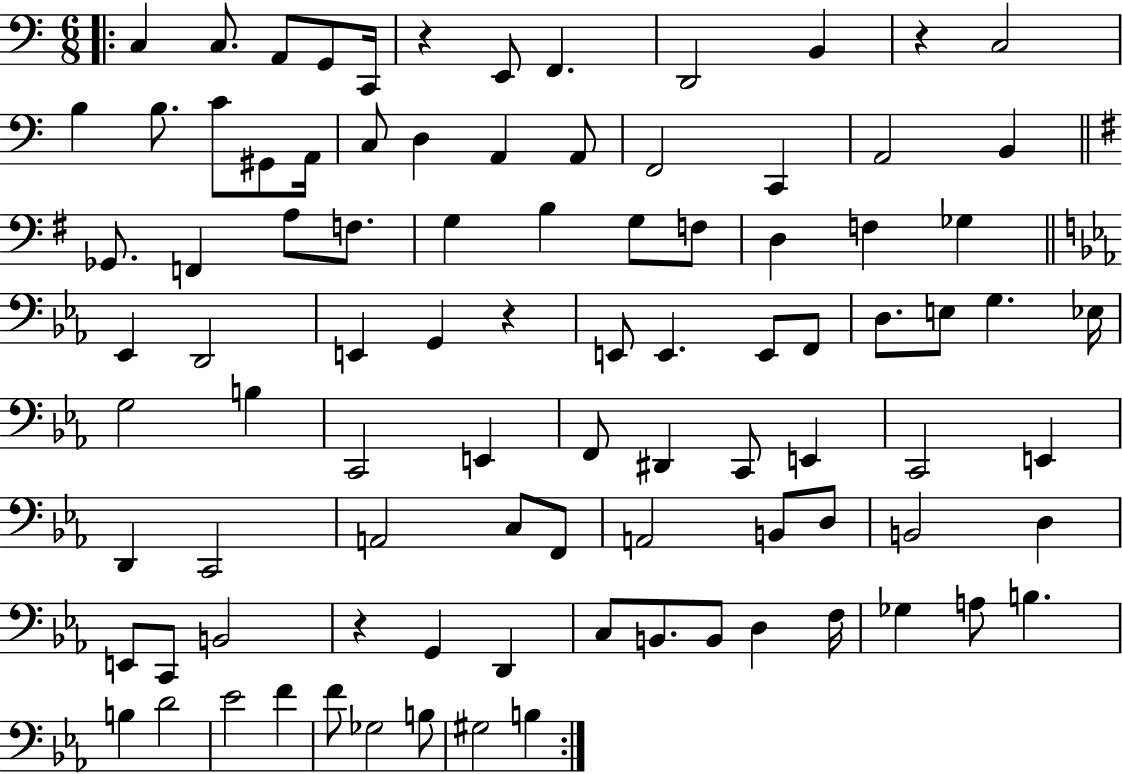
C3/q C3/e. A2/e G2/e C2/s R/q E2/e F2/q. D2/h B2/q R/q C3/h B3/q B3/e. C4/e G#2/e A2/s C3/e D3/q A2/q A2/e F2/h C2/q A2/h B2/q Gb2/e. F2/q A3/e F3/e. G3/q B3/q G3/e F3/e D3/q F3/q Gb3/q Eb2/q D2/h E2/q G2/q R/q E2/e E2/q. E2/e F2/e D3/e. E3/e G3/q. Eb3/s G3/h B3/q C2/h E2/q F2/e D#2/q C2/e E2/q C2/h E2/q D2/q C2/h A2/h C3/e F2/e A2/h B2/e D3/e B2/h D3/q E2/e C2/e B2/h R/q G2/q D2/q C3/e B2/e. B2/e D3/q F3/s Gb3/q A3/e B3/q. B3/q D4/h Eb4/h F4/q F4/e Gb3/h B3/e G#3/h B3/q